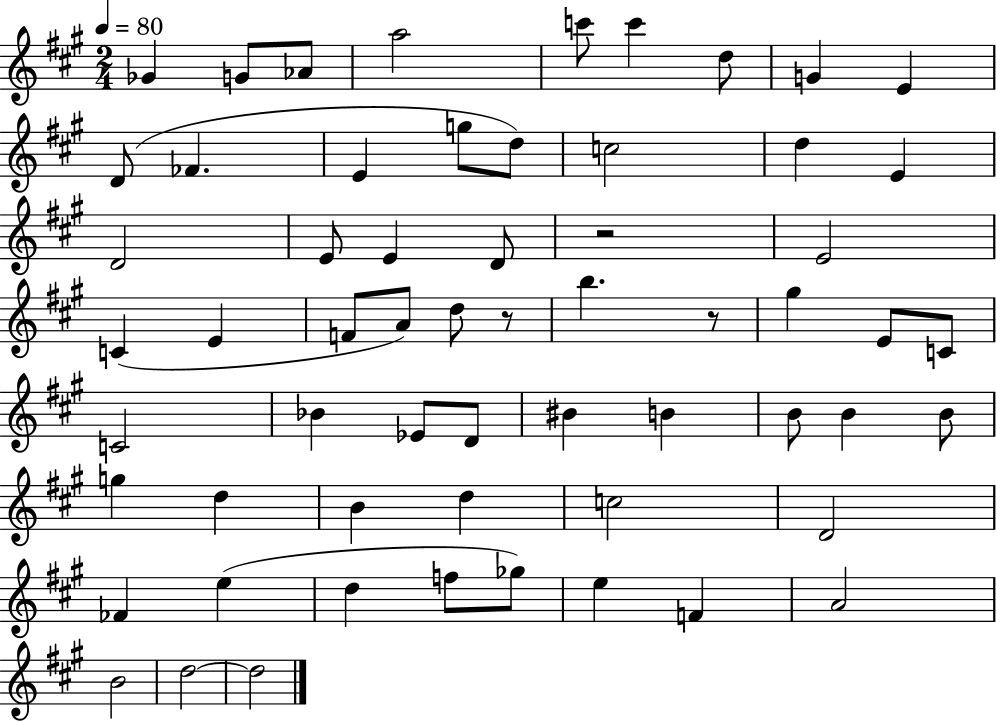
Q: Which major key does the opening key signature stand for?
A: A major